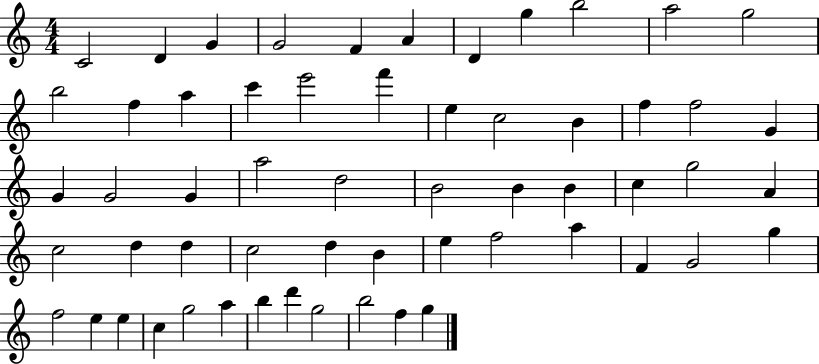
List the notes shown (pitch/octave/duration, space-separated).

C4/h D4/q G4/q G4/h F4/q A4/q D4/q G5/q B5/h A5/h G5/h B5/h F5/q A5/q C6/q E6/h F6/q E5/q C5/h B4/q F5/q F5/h G4/q G4/q G4/h G4/q A5/h D5/h B4/h B4/q B4/q C5/q G5/h A4/q C5/h D5/q D5/q C5/h D5/q B4/q E5/q F5/h A5/q F4/q G4/h G5/q F5/h E5/q E5/q C5/q G5/h A5/q B5/q D6/q G5/h B5/h F5/q G5/q